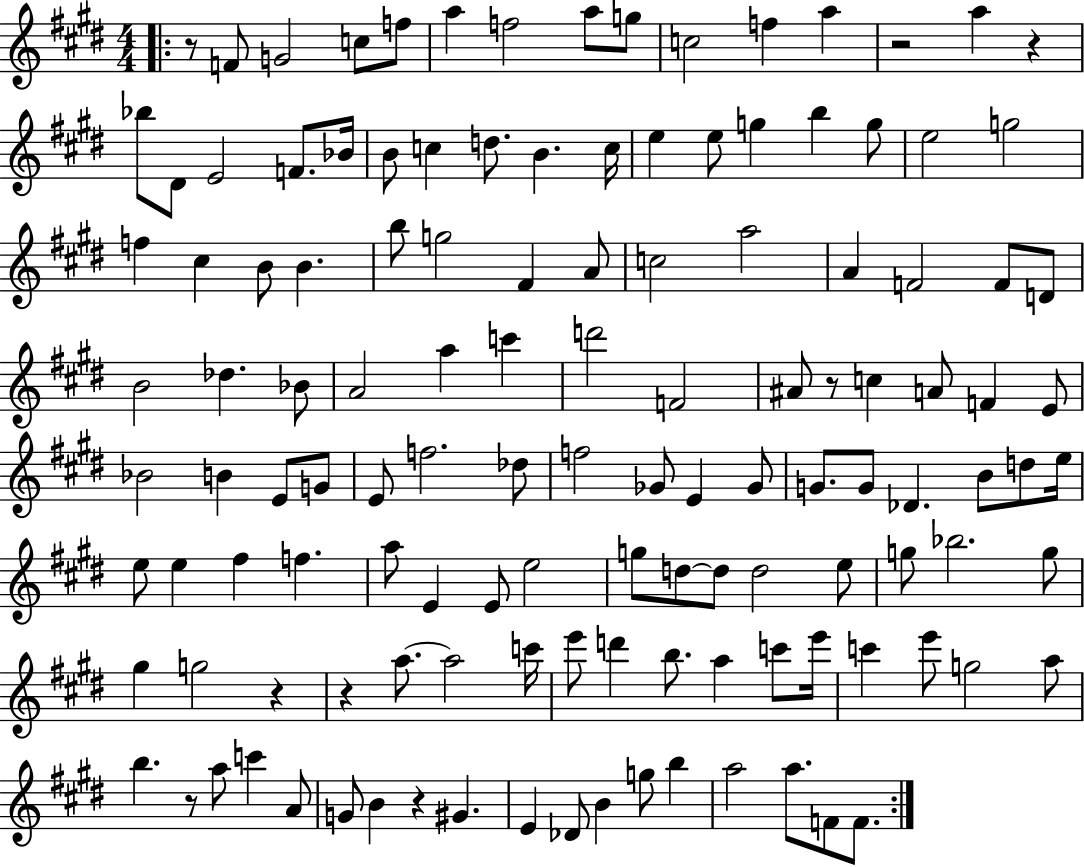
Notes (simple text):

R/e F4/e G4/h C5/e F5/e A5/q F5/h A5/e G5/e C5/h F5/q A5/q R/h A5/q R/q Bb5/e D#4/e E4/h F4/e. Bb4/s B4/e C5/q D5/e. B4/q. C5/s E5/q E5/e G5/q B5/q G5/e E5/h G5/h F5/q C#5/q B4/e B4/q. B5/e G5/h F#4/q A4/e C5/h A5/h A4/q F4/h F4/e D4/e B4/h Db5/q. Bb4/e A4/h A5/q C6/q D6/h F4/h A#4/e R/e C5/q A4/e F4/q E4/e Bb4/h B4/q E4/e G4/e E4/e F5/h. Db5/e F5/h Gb4/e E4/q Gb4/e G4/e. G4/e Db4/q. B4/e D5/e E5/s E5/e E5/q F#5/q F5/q. A5/e E4/q E4/e E5/h G5/e D5/e D5/e D5/h E5/e G5/e Bb5/h. G5/e G#5/q G5/h R/q R/q A5/e. A5/h C6/s E6/e D6/q B5/e. A5/q C6/e E6/s C6/q E6/e G5/h A5/e B5/q. R/e A5/e C6/q A4/e G4/e B4/q R/q G#4/q. E4/q Db4/e B4/q G5/e B5/q A5/h A5/e. F4/e F4/e.